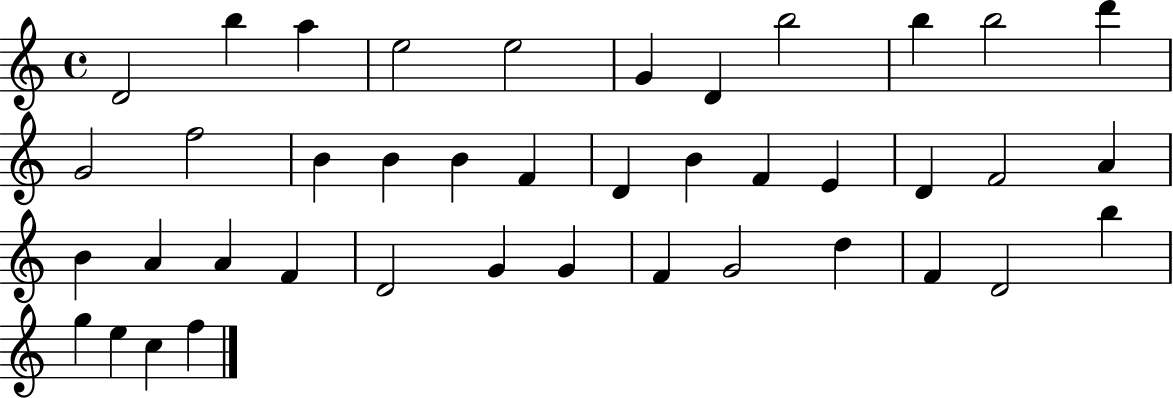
D4/h B5/q A5/q E5/h E5/h G4/q D4/q B5/h B5/q B5/h D6/q G4/h F5/h B4/q B4/q B4/q F4/q D4/q B4/q F4/q E4/q D4/q F4/h A4/q B4/q A4/q A4/q F4/q D4/h G4/q G4/q F4/q G4/h D5/q F4/q D4/h B5/q G5/q E5/q C5/q F5/q